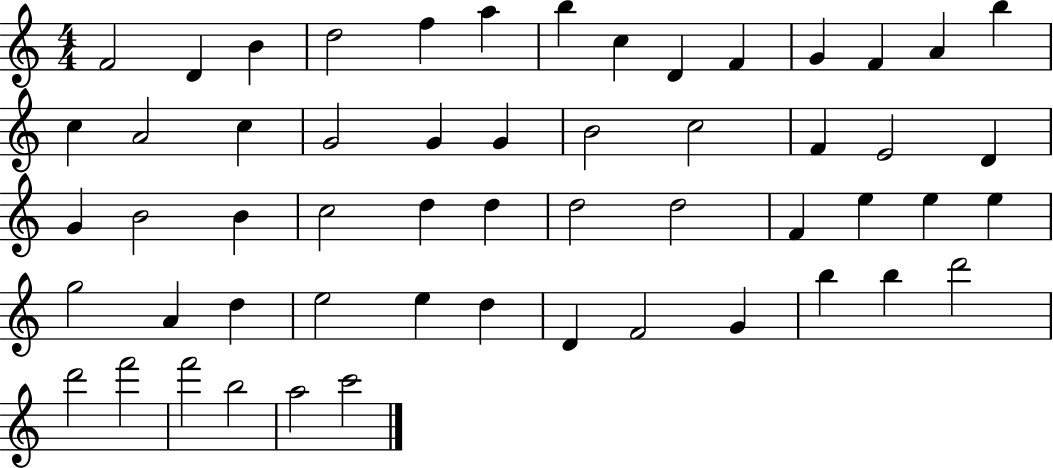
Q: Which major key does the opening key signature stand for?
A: C major